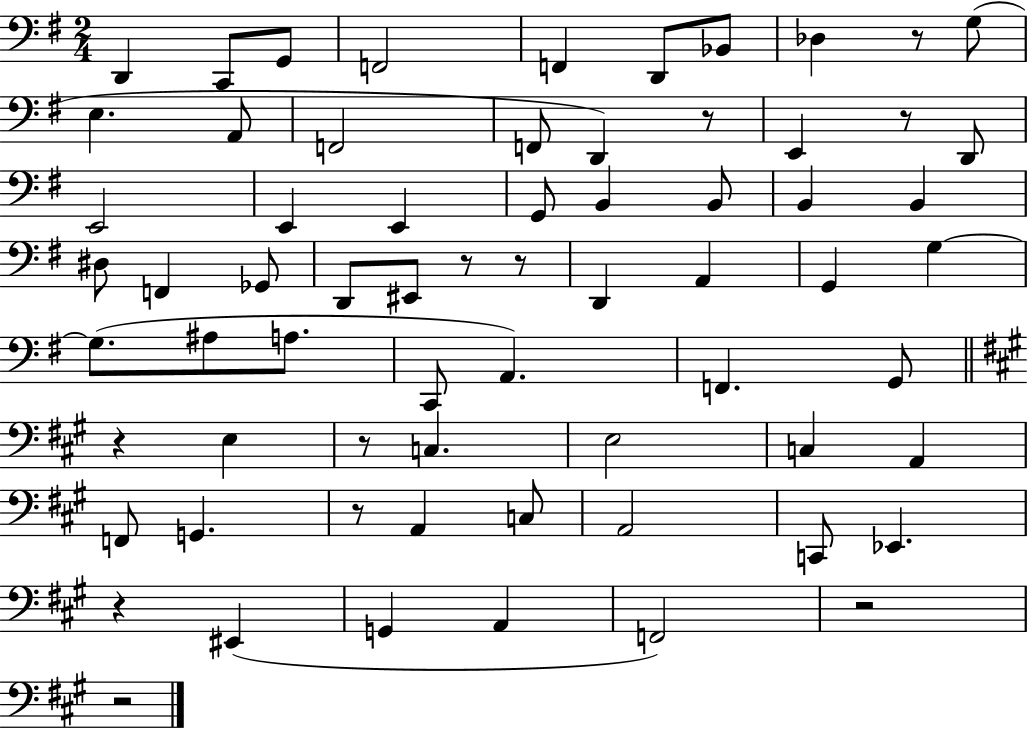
D2/q C2/e G2/e F2/h F2/q D2/e Bb2/e Db3/q R/e G3/e E3/q. A2/e F2/h F2/e D2/q R/e E2/q R/e D2/e E2/h E2/q E2/q G2/e B2/q B2/e B2/q B2/q D#3/e F2/q Gb2/e D2/e E#2/e R/e R/e D2/q A2/q G2/q G3/q G3/e. A#3/e A3/e. C2/e A2/q. F2/q. G2/e R/q E3/q R/e C3/q. E3/h C3/q A2/q F2/e G2/q. R/e A2/q C3/e A2/h C2/e Eb2/q. R/q E#2/q G2/q A2/q F2/h R/h R/h